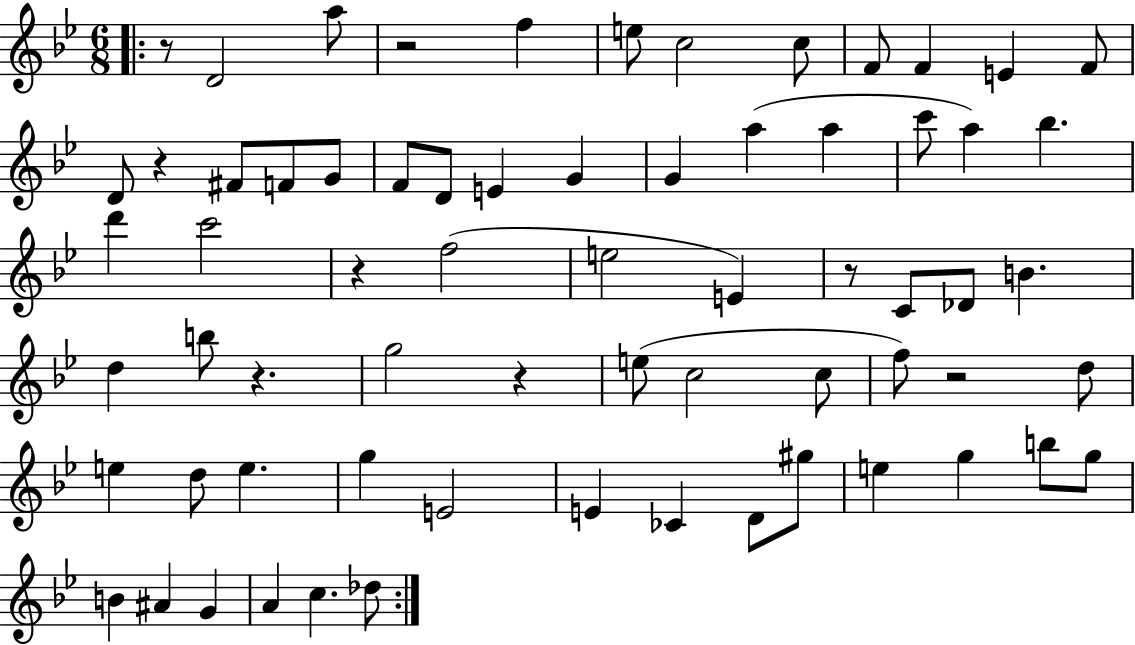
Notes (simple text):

R/e D4/h A5/e R/h F5/q E5/e C5/h C5/e F4/e F4/q E4/q F4/e D4/e R/q F#4/e F4/e G4/e F4/e D4/e E4/q G4/q G4/q A5/q A5/q C6/e A5/q Bb5/q. D6/q C6/h R/q F5/h E5/h E4/q R/e C4/e Db4/e B4/q. D5/q B5/e R/q. G5/h R/q E5/e C5/h C5/e F5/e R/h D5/e E5/q D5/e E5/q. G5/q E4/h E4/q Cb4/q D4/e G#5/e E5/q G5/q B5/e G5/e B4/q A#4/q G4/q A4/q C5/q. Db5/e